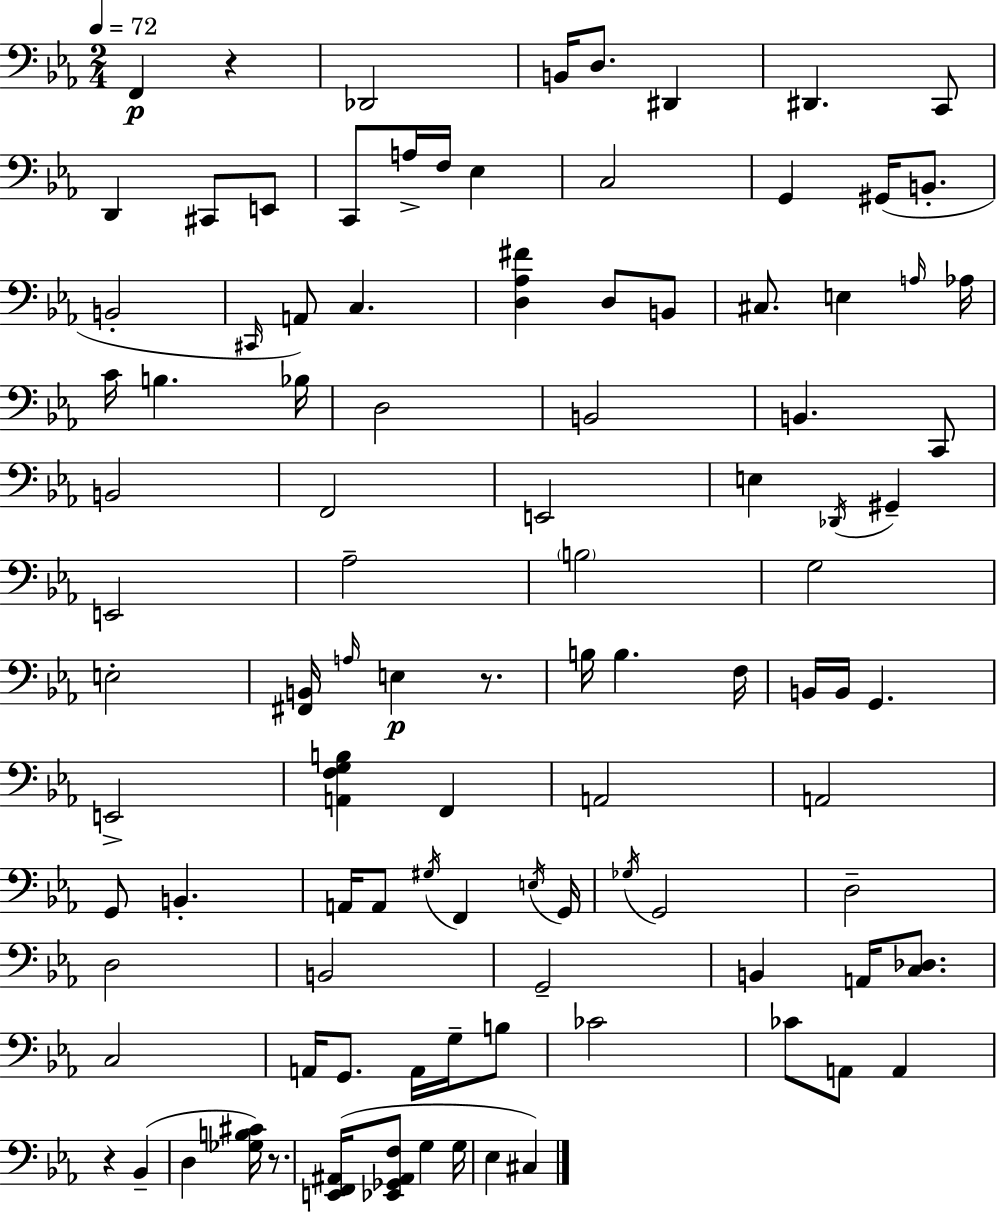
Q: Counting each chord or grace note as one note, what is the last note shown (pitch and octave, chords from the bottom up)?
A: C#3